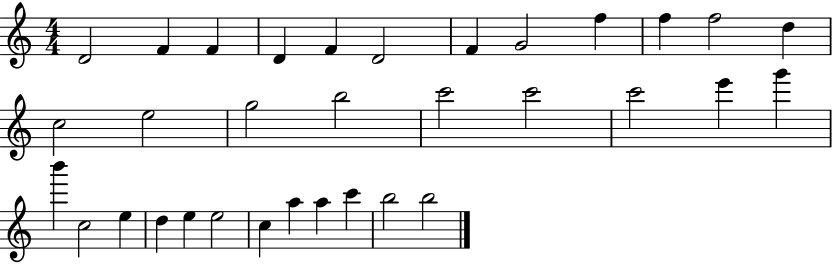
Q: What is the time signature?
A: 4/4